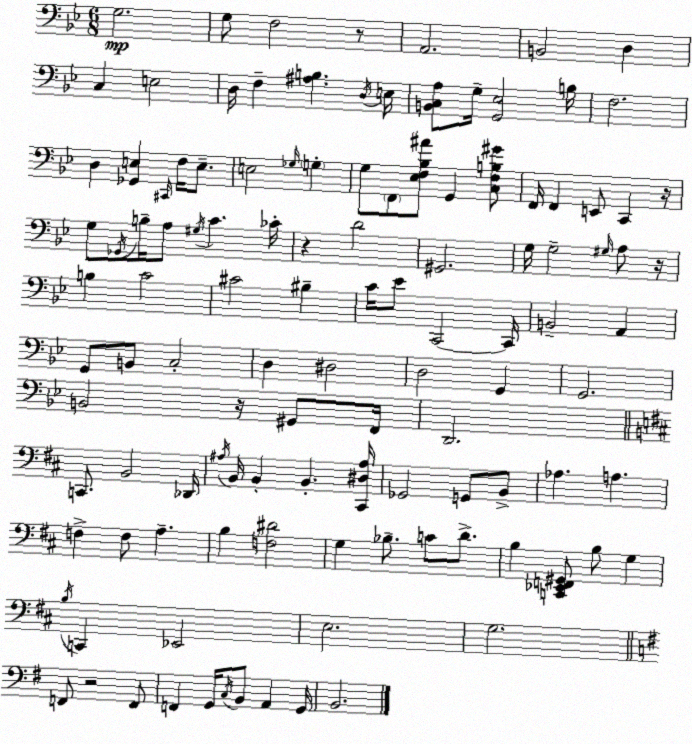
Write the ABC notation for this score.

X:1
T:
M:6/8
L:1/8
K:Bb clef=bass
!mp!G,6 | G, F,4 z | A,,6 | =B,,4 D,2 |
C,2 =E,4 | D,/2 !tenuto!F,2 [^A,=B,]3 {/D,/2} =E,/2 | [=B,,C,A,] !tenuto!G,/2 [G,,E,]4 =B,/2 | F,6 |
D,2 [_G,,=E,]2 {^C,,/2} F,/2 !tenuto!=E,3/2 | =E,4 {_G,/2} .=G,2 | G, F,, [E,F,B,^A] G,,2 [C,F,=B,^G] | F,,/2 F,,2 =E,, C,,2 z/2 |
G, {/_G,,/2} !tenuto!=B,/2 A, {/^G,/2} C3 ._C/2 | z2 D4 | ^G,,6 | G,/2 !tenuto!G,4 {^G,/2} A, z/2 |
=B,2 C4 | ^C4 !tenuto!^B,2 | C/2 E C,,4- C,,/2 | !tenuto!=B,,4 A,,2 |
G,, =B,, .C,4 | D,2 ^D,4 | D,4 G,,2 | G,,6 |
=B,,4 z/2 ^G,, F,,/2 | D,,6 ||
K:D clef=bass
=C,,3/2 B,,4 _D,,/2 | {/^A,/2} B,,/2 .B,,2 .B,,3 [C,,^D,^A,]/2 | _G,,4 =G,, !accent!B,, | _A,3 =A,3 |
!accent!=F,2 =F, !tenuto!A,3 | B,2 [=F,^D]4 | G,2 !tenuto!_B,3/2 =C !accent!D3/2 | B,2 [=C,,_E,,=F,,^G,,] B, =G,2 |
{/B,/2} =C,,2 _E,,4 | E,6 | G,6 ||
K:G clef=bass
=F,, z4 =F,, | =F,,2 G,,/2 {/C,/2} B,, A,,2 G,,/2 | B,,6 |]